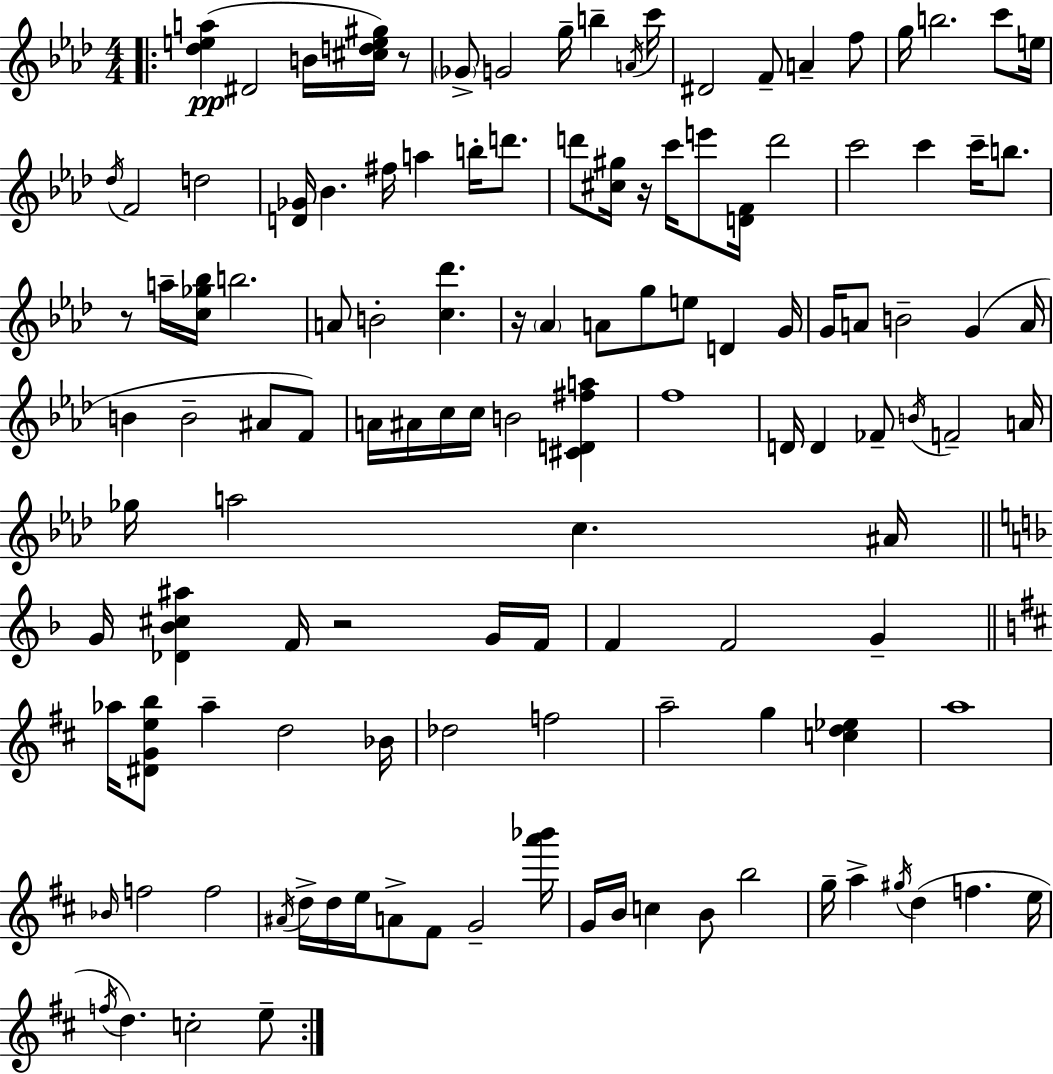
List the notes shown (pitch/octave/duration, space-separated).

[Db5,E5,A5]/q D#4/h B4/s [C#5,D5,E5,G#5]/s R/e Gb4/e G4/h G5/s B5/q {A4/s} C6/s D#4/h F4/e A4/q F5/e G5/s B5/h. C6/e E5/s {Db5/s} F4/h D5/h [D4,Gb4]/s Bb4/q. F#5/s A5/q B5/s D6/e. D6/e [C#5,G#5]/s R/s C6/s E6/e [D4,F4]/s D6/h C6/h C6/q C6/s B5/e. R/e A5/s [C5,Gb5,Bb5]/s B5/h. A4/e B4/h [C5,Db6]/q. R/s Ab4/q A4/e G5/e E5/e D4/q G4/s G4/s A4/e B4/h G4/q A4/s B4/q B4/h A#4/e F4/e A4/s A#4/s C5/s C5/s B4/h [C#4,D4,F#5,A5]/q F5/w D4/s D4/q Fb4/e {B4/s} F4/h A4/s Gb5/s A5/h C5/q. A#4/s G4/s [Db4,Bb4,C#5,A#5]/q F4/s R/h G4/s F4/s F4/q F4/h G4/q Ab5/s [D#4,G4,E5,B5]/e Ab5/q D5/h Bb4/s Db5/h F5/h A5/h G5/q [C5,D5,Eb5]/q A5/w {Bb4/s} F5/h F5/h {A#4/s} D5/s D5/s E5/s A4/e F#4/e G4/h [A6,Bb6]/s G4/s B4/s C5/q B4/e B5/h G5/s A5/q {G#5/s} D5/q F5/q. E5/s {F5/s} D5/q. C5/h E5/e